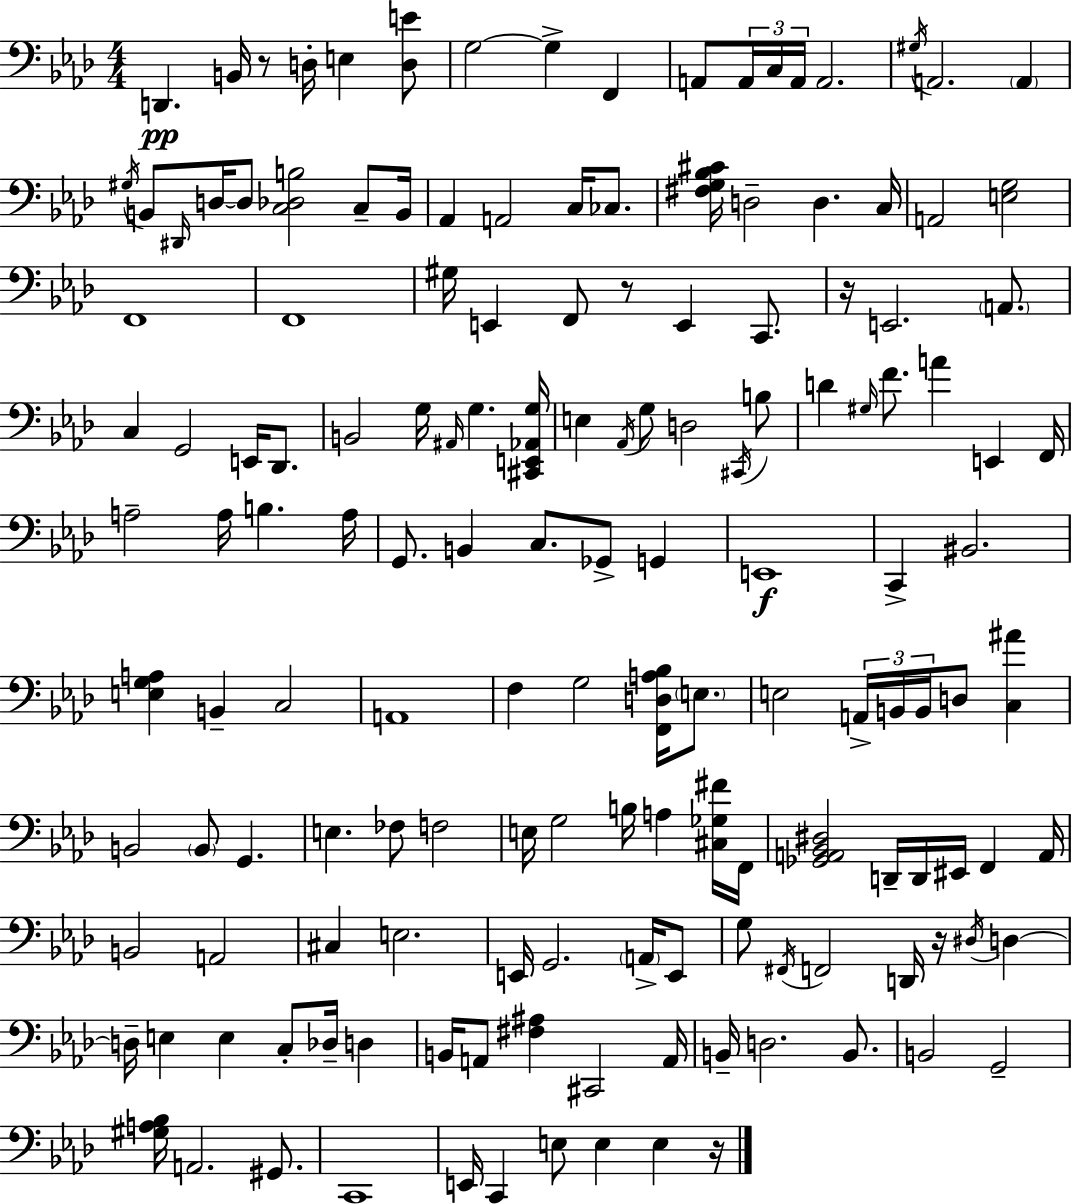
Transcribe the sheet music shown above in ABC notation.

X:1
T:
M:4/4
L:1/8
K:Fm clef=bass
!pp!=D,,3 =B,,/2 z .=D,/2 =E,2 [=D,=E] | G,4- !accent!G,2 F,,2 | =A,, (3=A,,/2 C,/2 =A,,/2 =A,,6 | {/^G,/2} =A,,6 =A,,2 |
{/^G,/2} =B,, {^D,,/2} =D,/2- =D, [C,_D,=B,]4 !tenuto!C, =B,,/2 | A,,2 =A,,4 C,/2 _C,3/2 | [^F,G,B,^C]/2 !tenuto!=D,4 =D,3 =C,/2 | =A,,4 [=E,G,]4 |
F,,8 | F,,8 | ^G,/2 =E,,2 F,, z =E,,2 C,,3/2 | z/2 =E,,6 =A,,3/2 |
C,2 G,,4 =E,,/2 D,,3/2 | =B,,4 G,/2 {^A,,/2} G,3 [^C,,=E,,_A,,G,]/2 | =E,2 {/A,,/2} G, =D,4 {/^C,,/2} =B, | =D2 {^G,/2} F3/2 =A2 =E,,2 F,,/2 |
!tenuto!=A,4 =A,/2 =B,3 =A,/2 | G,,3/2 =B,,2 C,3/2 !accent!_G,, =G,,2 | !f!=E,,8 | !accent!C,,2 ^B,,6 |
[=E,G,=A,]2 !tenuto!=B,,2 C,4 | =A,,8 | F,2 G,4 [F,,=D,=A,B,]/2 =E,3/2 | =E,4 (3!accent!=A,,/2 =B,,/2 =B,,/2 =D, [C,^A]2 |
=B,,4 =B,, G,,3 | =E,3 _F, =F,4 | =E,/2 G,4 =B,/2 =A,2 [^C,_G,^F]/2 =F,,/2 | [_G,,=A,,B,,^D,]4 !tenuto!=D,,/2 =D,,/2 ^E,,/2 F,,2 =A,,/2 |
=B,,4 =A,,4 | ^C,2 =E,6 | =E,,/2 G,,6 !accent!=A,,/2 =E,, | G, {/^F,,/2} =F,,4 =D,,/2 z/2 {/^D,/2} =D,2- |
!tenuto!=D,/2 =E,2 =E,2 .C, !tenuto!_D,/2 =D,2 | =B,,/2 =A,, [^F,^A,]2 ^C,,4 =A,,/2 | !tenuto!=B,,/2 =D,6 =B,,3/2 | =B,,4 !tenuto!G,,4 |
[^G,=A,B,]/2 =A,,6 ^G,,3/2 | C,,8 | =E,,/2 C,,2 =E, =E,2 =E,2 z/2 |]